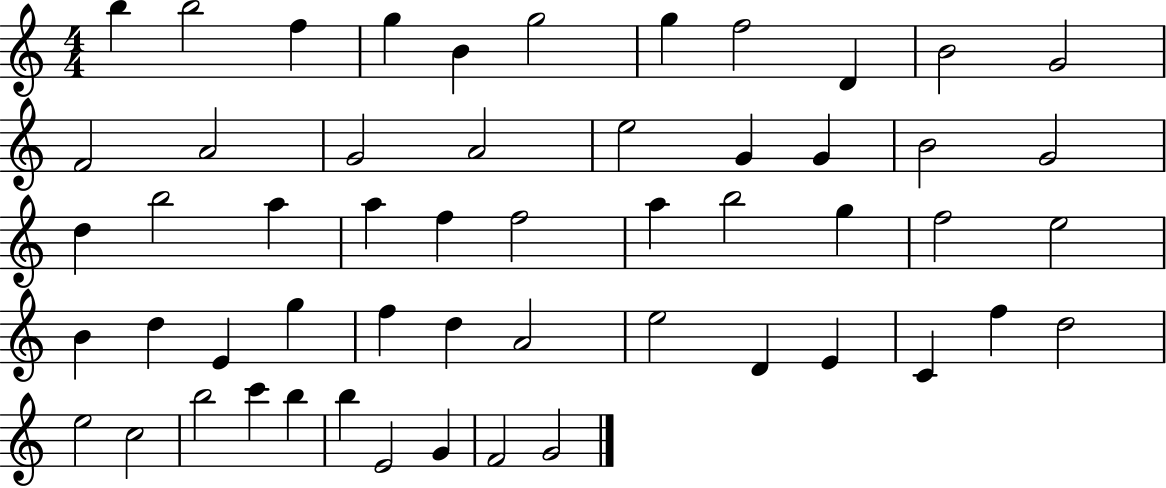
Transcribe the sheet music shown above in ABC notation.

X:1
T:
M:4/4
L:1/8
K:C
b2 b4 f2 | g2 B2 g4 | g2 f4 D2 | B4 G4 |
F4 A4 | G4 A4 | e4 G2 G2 | B4 G4 |
d2 b4 a2 | a2 f2 f4 | a2 b4 g2 | f4 e4 |
B2 d2 E2 g2 | f2 d2 A4 | e4 D2 E2 | C2 f2 d4 |
e4 c4 | b4 c'2 b2 | b2 E4 G2 | F4 G4 |]